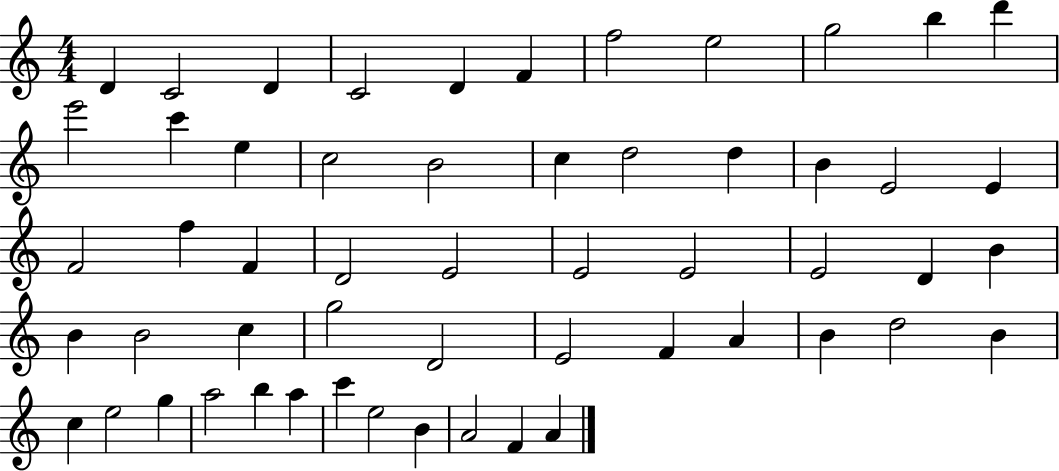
D4/q C4/h D4/q C4/h D4/q F4/q F5/h E5/h G5/h B5/q D6/q E6/h C6/q E5/q C5/h B4/h C5/q D5/h D5/q B4/q E4/h E4/q F4/h F5/q F4/q D4/h E4/h E4/h E4/h E4/h D4/q B4/q B4/q B4/h C5/q G5/h D4/h E4/h F4/q A4/q B4/q D5/h B4/q C5/q E5/h G5/q A5/h B5/q A5/q C6/q E5/h B4/q A4/h F4/q A4/q